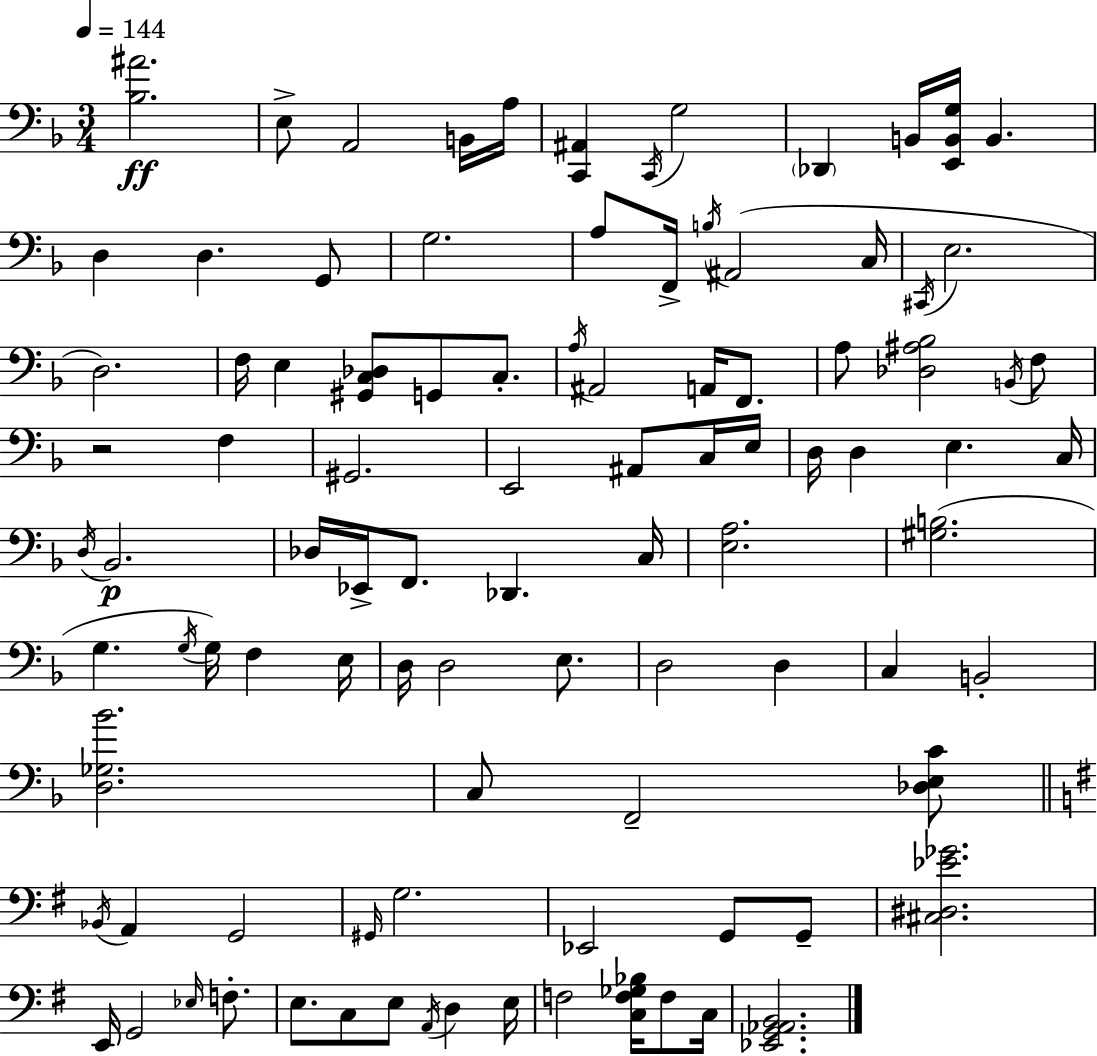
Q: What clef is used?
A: bass